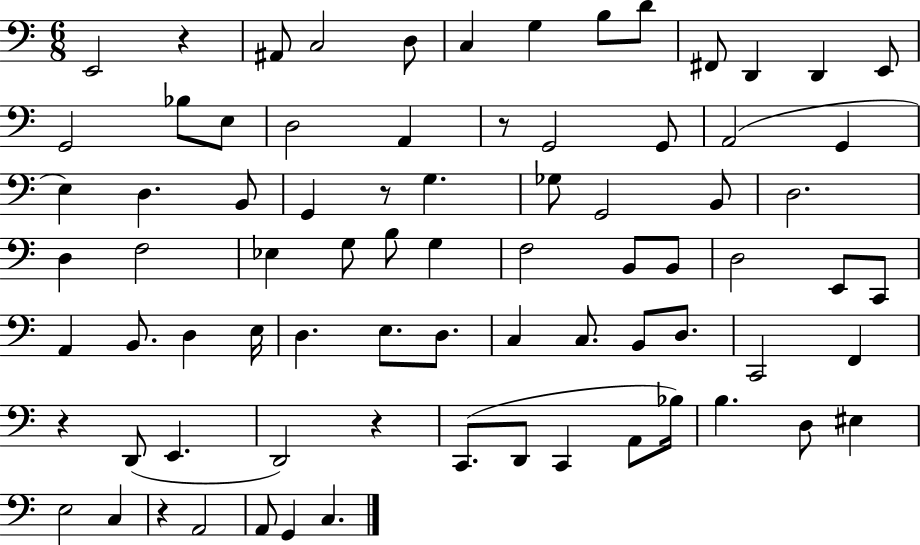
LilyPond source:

{
  \clef bass
  \numericTimeSignature
  \time 6/8
  \key c \major
  e,2 r4 | ais,8 c2 d8 | c4 g4 b8 d'8 | fis,8 d,4 d,4 e,8 | \break g,2 bes8 e8 | d2 a,4 | r8 g,2 g,8 | a,2( g,4 | \break e4) d4. b,8 | g,4 r8 g4. | ges8 g,2 b,8 | d2. | \break d4 f2 | ees4 g8 b8 g4 | f2 b,8 b,8 | d2 e,8 c,8 | \break a,4 b,8. d4 e16 | d4. e8. d8. | c4 c8. b,8 d8. | c,2 f,4 | \break r4 d,8( e,4. | d,2) r4 | c,8.( d,8 c,4 a,8 bes16) | b4. d8 eis4 | \break e2 c4 | r4 a,2 | a,8 g,4 c4. | \bar "|."
}